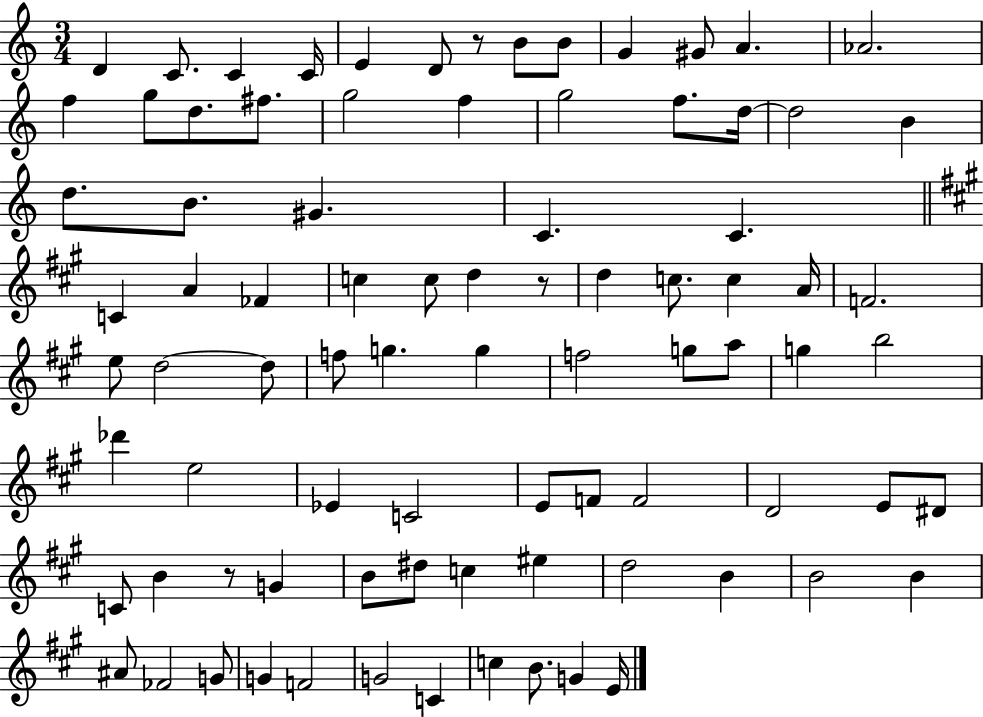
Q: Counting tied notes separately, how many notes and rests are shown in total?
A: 85